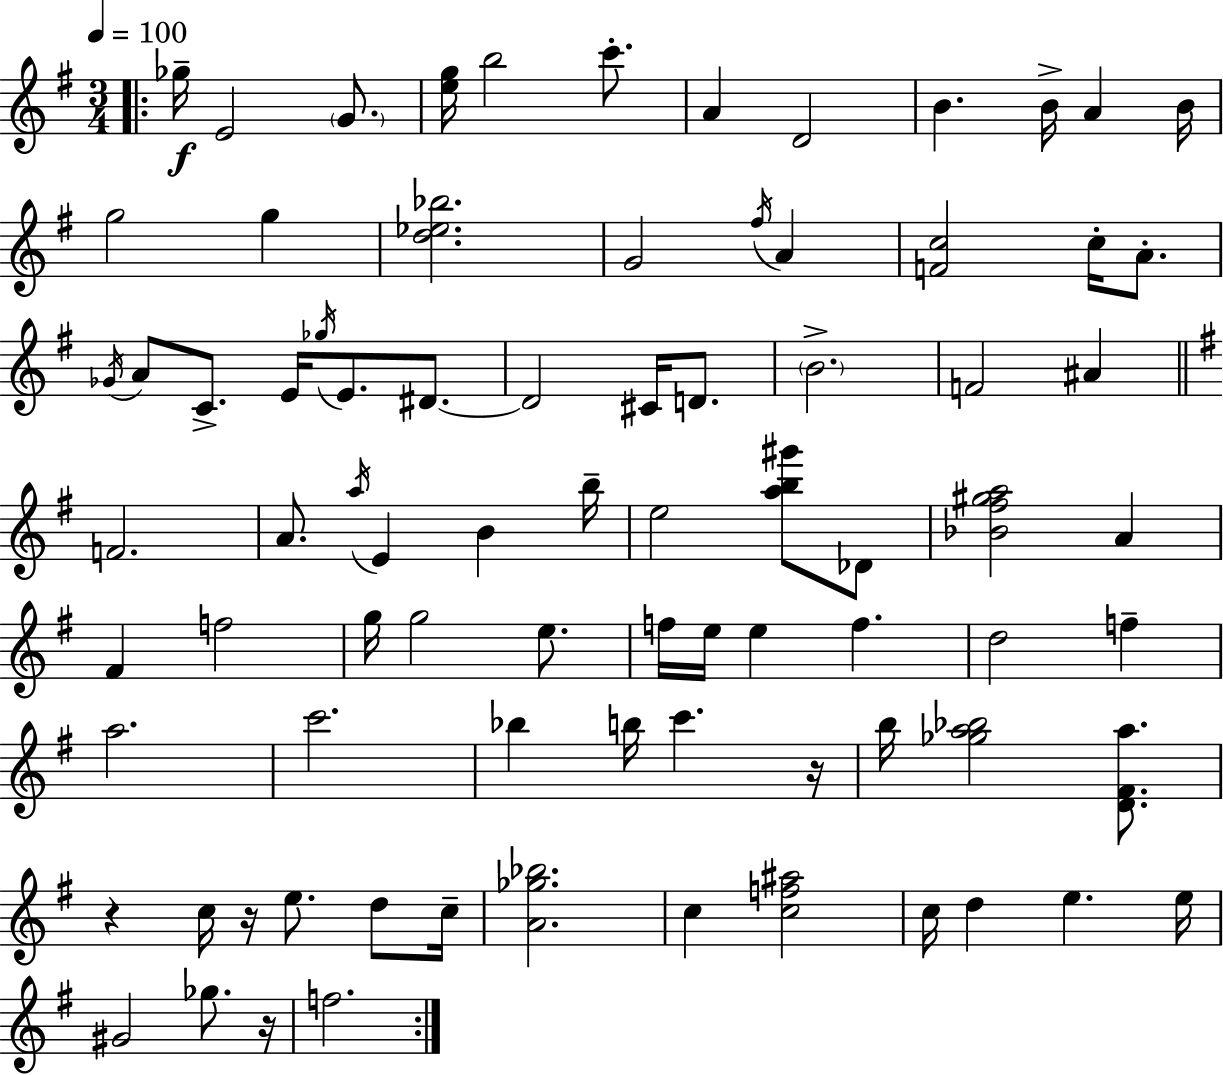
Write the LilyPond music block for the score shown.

{
  \clef treble
  \numericTimeSignature
  \time 3/4
  \key g \major
  \tempo 4 = 100
  \repeat volta 2 { \bar ".|:" ges''16--\f e'2 \parenthesize g'8. | <e'' g''>16 b''2 c'''8.-. | a'4 d'2 | b'4. b'16-> a'4 b'16 | \break g''2 g''4 | <d'' ees'' bes''>2. | g'2 \acciaccatura { fis''16 } a'4 | <f' c''>2 c''16-. a'8.-. | \break \acciaccatura { ges'16 } a'8 c'8.-> e'16 \acciaccatura { ges''16 } e'8. dis'8.~ | dis'2 cis'16 d'8. | \parenthesize b'2.-> | f'2 ais'4 | \break \bar "||" \break \key e \minor f'2. | a'8. \acciaccatura { a''16 } e'4 b'4 b''16-- | e''2 <a'' b'' gis'''>8 des'8 | <bes' fis'' gis'' a''>2 a'4 | \break fis'4 f''2 | g''16 g''2 e''8. | f''16 e''16 e''4 f''4. | d''2 f''4-- | \break a''2. | c'''2. | bes''4 b''16 c'''4. r16 | b''16 <ges'' a'' bes''>2 <d' fis' a''>8. | \break r4 c''16 r16 e''8. d''8 c''16-- | <a' ges'' bes''>2. | c''4 <c'' f'' ais''>2 | c''16 d''4 e''4. e''16 | \break gis'2 ges''8. r16 | f''2. | }
}